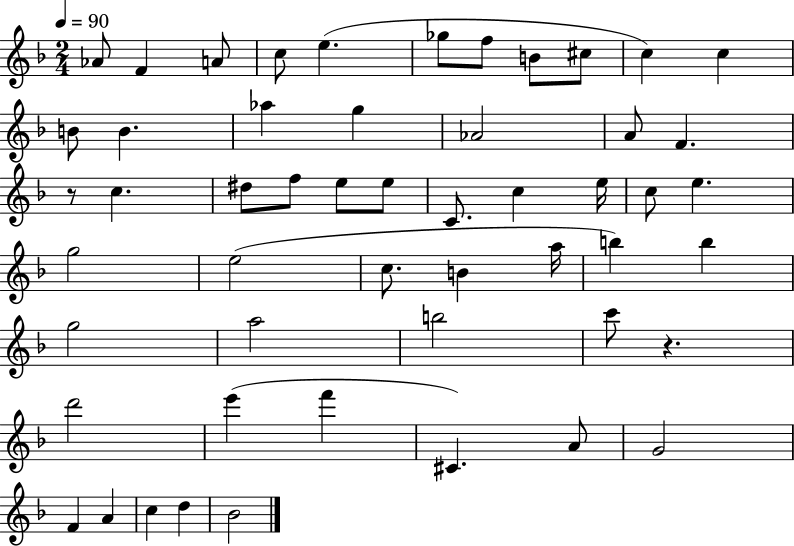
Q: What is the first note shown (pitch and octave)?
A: Ab4